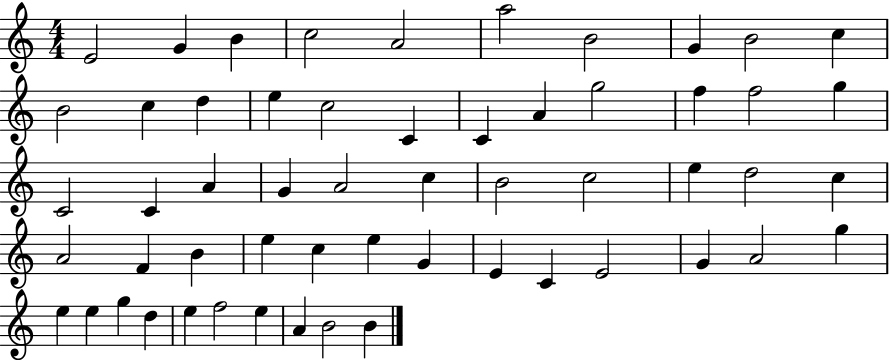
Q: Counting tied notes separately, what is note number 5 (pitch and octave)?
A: A4